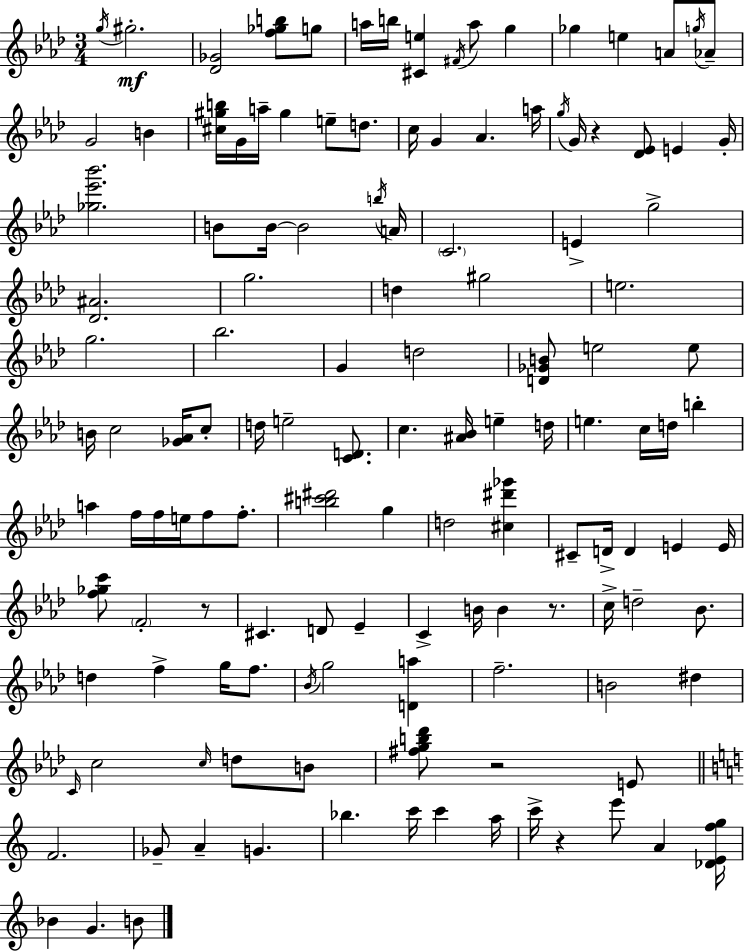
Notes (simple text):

{G5/s} G#5/h. [Db4,Gb4]/h [F5,Gb5,B5]/e G5/e A5/s B5/s [C#4,E5]/q {F#4/s} A5/e G5/q Gb5/q E5/q A4/e {G5/s} Ab4/e G4/h B4/q [C#5,G#5,B5]/s G4/s A5/s G#5/q E5/e D5/e. C5/s G4/q Ab4/q. A5/s {G5/s} G4/s R/q [Db4,Eb4]/e E4/q G4/s [Gb5,Eb6,Bb6]/h. B4/e B4/s B4/h {B5/s} A4/s C4/h. E4/q G5/h [Db4,A#4]/h. G5/h. D5/q G#5/h E5/h. G5/h. Bb5/h. G4/q D5/h [D4,Gb4,B4]/e E5/h E5/e B4/s C5/h [Gb4,Ab4]/s C5/e D5/s E5/h [C4,D4]/e. C5/q. [A#4,Bb4]/s E5/q D5/s E5/q. C5/s D5/s B5/q A5/q F5/s F5/s E5/s F5/e F5/e. [B5,C#6,D#6]/h G5/q D5/h [C#5,D#6,Gb6]/q C#4/e D4/s D4/q E4/q E4/s [F5,Gb5,C6]/e F4/h R/e C#4/q. D4/e Eb4/q C4/q B4/s B4/q R/e. C5/s D5/h Bb4/e. D5/q F5/q G5/s F5/e. {Bb4/s} G5/h [D4,A5]/q F5/h. B4/h D#5/q {C4/s} C5/h {C5/s} D5/e B4/e [F#5,G5,B5,Db6]/e R/h E4/e F4/h. Gb4/e A4/q G4/q. Bb5/q. C6/s C6/q A5/s C6/s R/q E6/e A4/q [Db4,E4,F5,G5]/s Bb4/q G4/q. B4/e